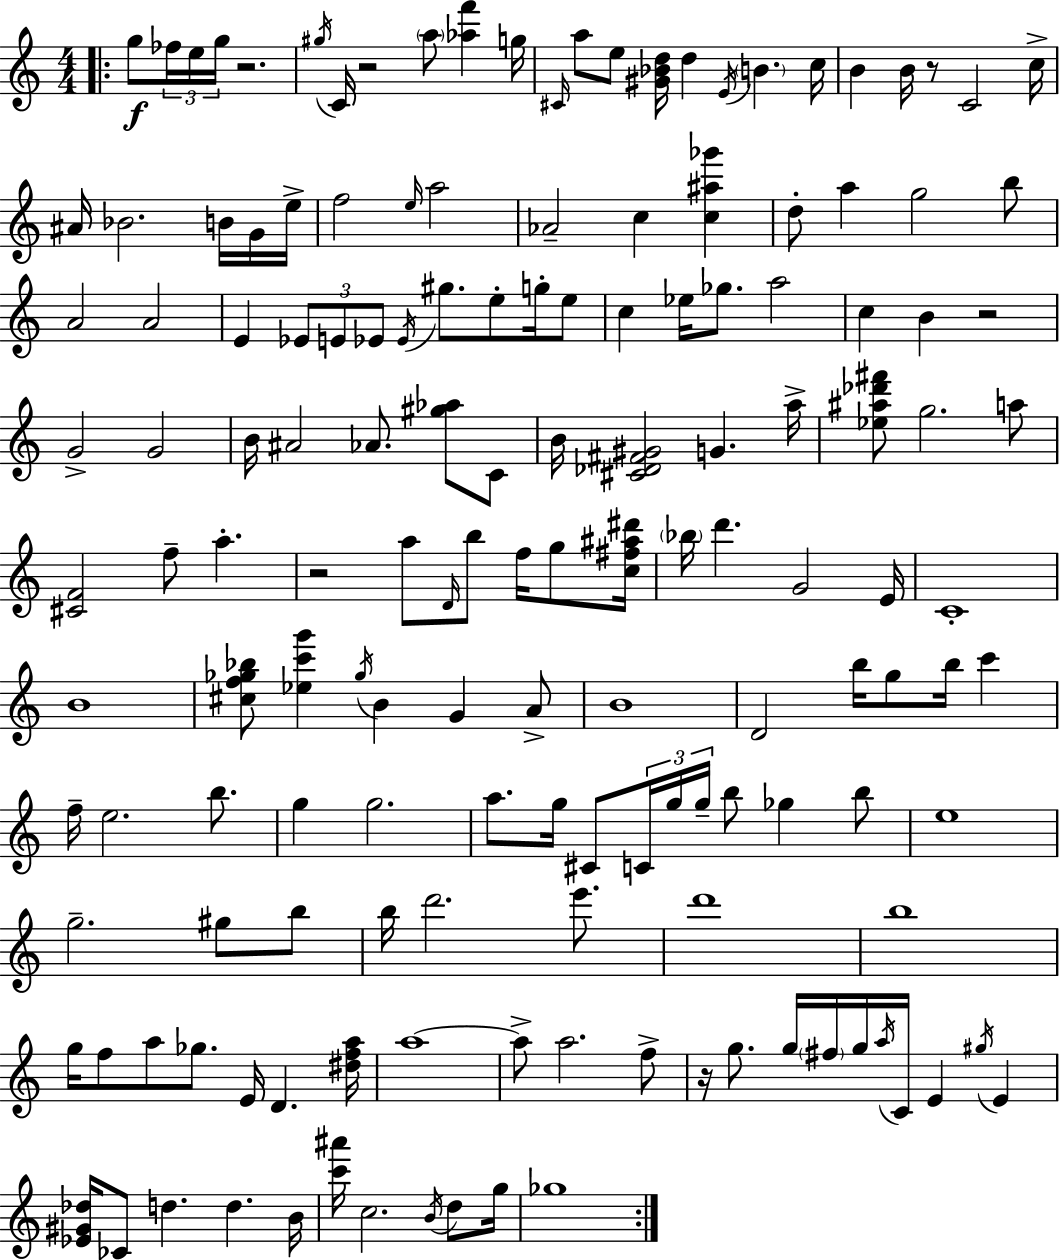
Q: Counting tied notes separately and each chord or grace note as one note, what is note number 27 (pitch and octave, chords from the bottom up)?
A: F5